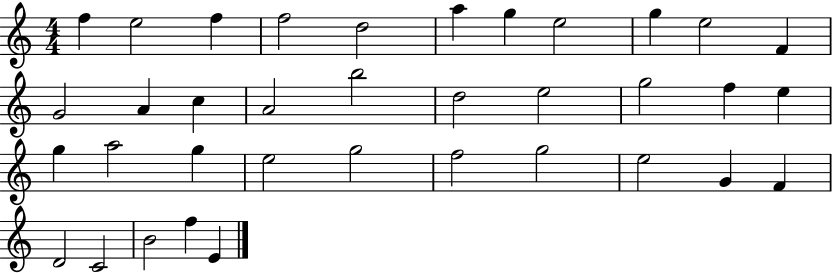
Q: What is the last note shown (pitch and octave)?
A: E4